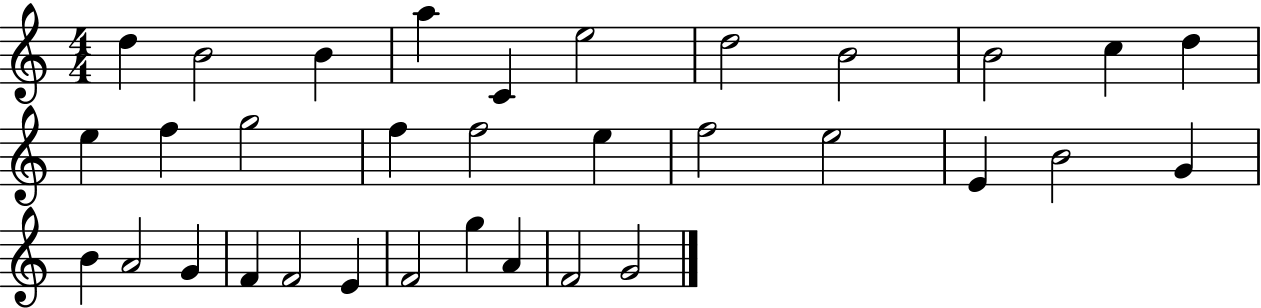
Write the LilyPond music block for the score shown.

{
  \clef treble
  \numericTimeSignature
  \time 4/4
  \key c \major
  d''4 b'2 b'4 | a''4 c'4 e''2 | d''2 b'2 | b'2 c''4 d''4 | \break e''4 f''4 g''2 | f''4 f''2 e''4 | f''2 e''2 | e'4 b'2 g'4 | \break b'4 a'2 g'4 | f'4 f'2 e'4 | f'2 g''4 a'4 | f'2 g'2 | \break \bar "|."
}